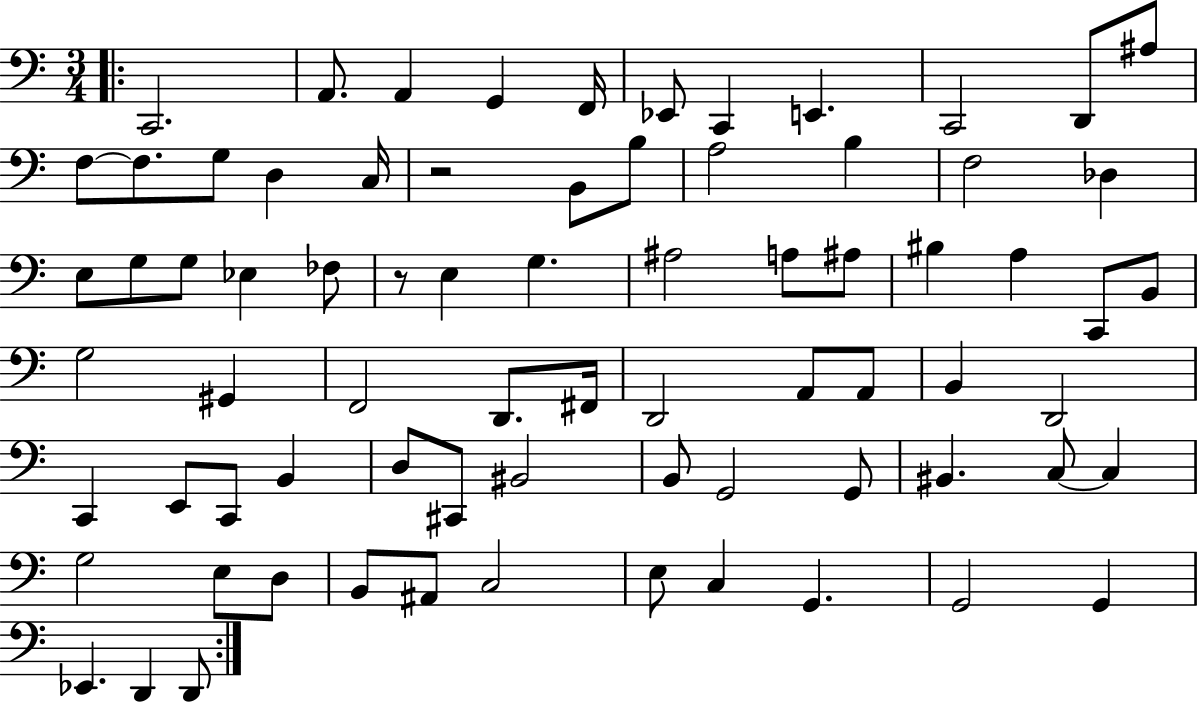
C2/h. A2/e. A2/q G2/q F2/s Eb2/e C2/q E2/q. C2/h D2/e A#3/e F3/e F3/e. G3/e D3/q C3/s R/h B2/e B3/e A3/h B3/q F3/h Db3/q E3/e G3/e G3/e Eb3/q Fb3/e R/e E3/q G3/q. A#3/h A3/e A#3/e B#3/q A3/q C2/e B2/e G3/h G#2/q F2/h D2/e. F#2/s D2/h A2/e A2/e B2/q D2/h C2/q E2/e C2/e B2/q D3/e C#2/e B#2/h B2/e G2/h G2/e B#2/q. C3/e C3/q G3/h E3/e D3/e B2/e A#2/e C3/h E3/e C3/q G2/q. G2/h G2/q Eb2/q. D2/q D2/e